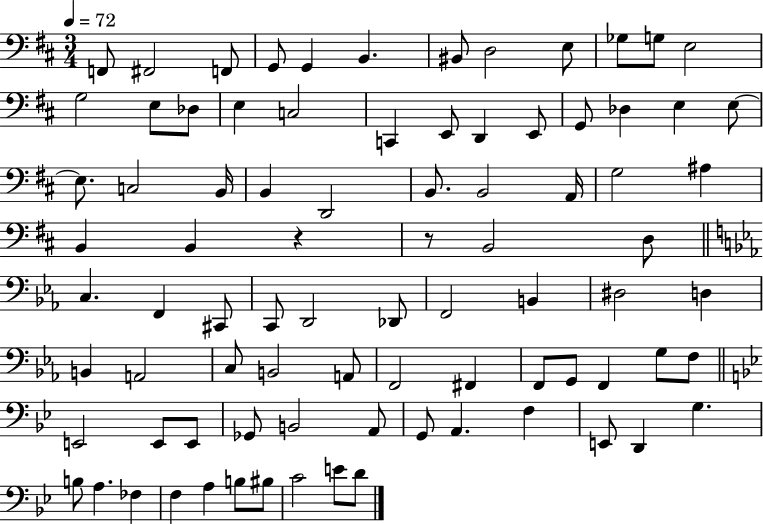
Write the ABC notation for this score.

X:1
T:
M:3/4
L:1/8
Q:1/4=72
K:D clef=bass
=F,, ^F,,4 =F,, | G,, G,,2 B,,3 | ^B,, D,4 E, | _G, =G, E,4 |
G,4 E, _D, | E,2 =C,4 | =C,,2 E,, D,,2 E,, | G,, _D,2 E,2 E,- |
E,3/2 =C,4 B,,/2 | B,,2 D,,4 | B,,3/2 B,,4 A,,/2 | G,4 ^A,2 |
B,,2 B,,2 z2 | z B,,4 D, ||
K:Eb clef=bass
C,3 F,,2 ^C,, | C,, D,,4 _D,, | F,,4 =B,,2 | ^D,4 =D,2 |
=B,,2 =A,,4 | C, =B,,4 =A,, | F,,4 ^F,,2 | F,, G,, F,,2 G, F, ||
K:Bb clef=bass
=E,,4 =E,, =E,, | _G,, =B,,4 A,, | G,, A,,3 F,2 | =E,, D,,2 G,3 |
=B, A,3 _F,2 | F,2 A,2 =B, ^B, | C4 =E D |]